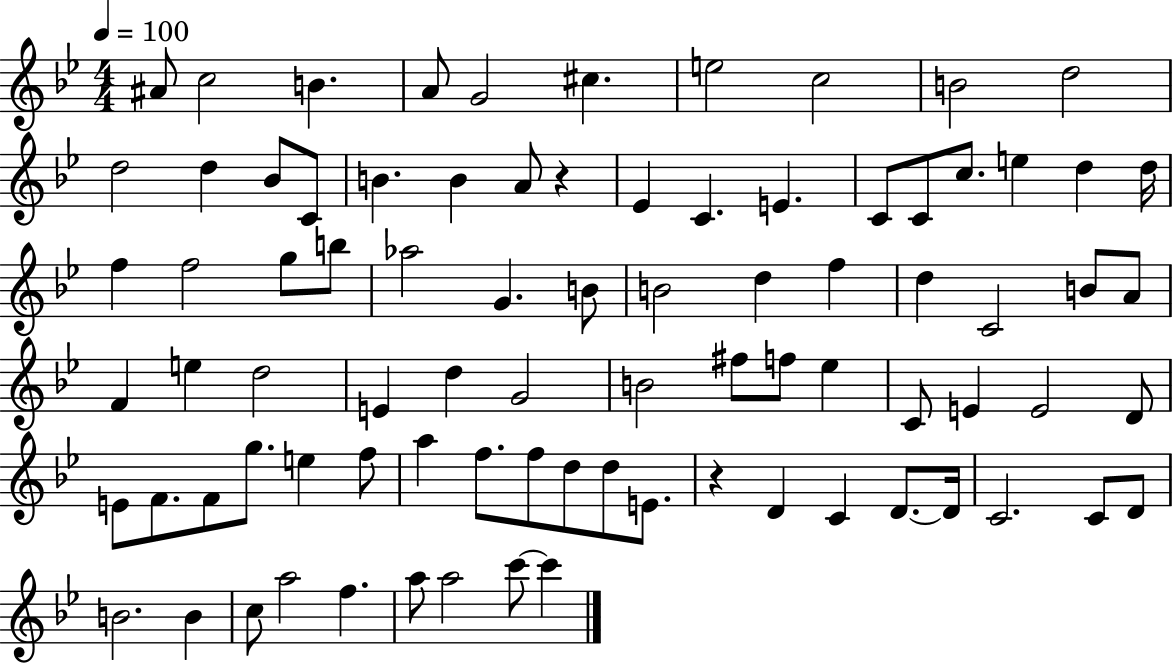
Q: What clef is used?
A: treble